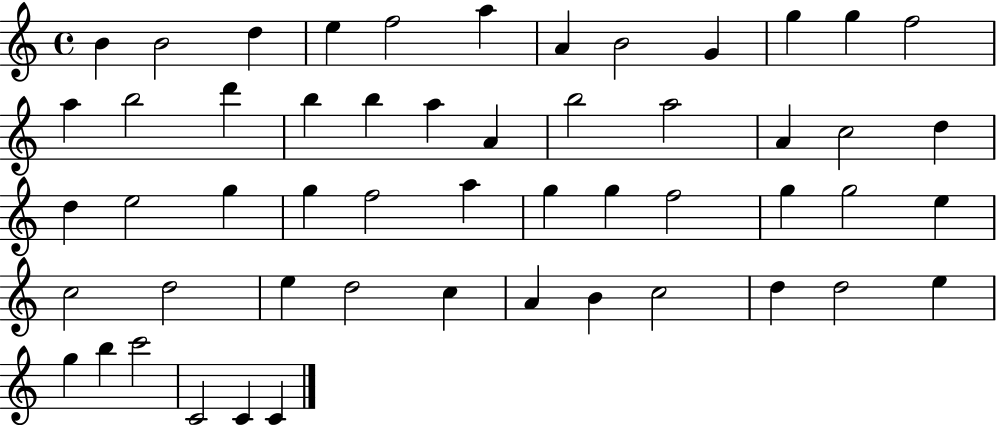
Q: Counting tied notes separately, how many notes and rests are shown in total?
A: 53